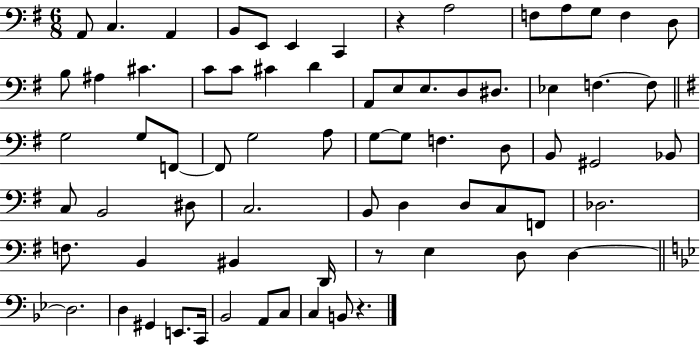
X:1
T:
M:6/8
L:1/8
K:G clef=bass
A,, C,3 A,,2 | B,, E,, E,,2 C,,2 | z2 A,4 | =F, A, G, =F,2 D, |
B, ^A,2 ^C3 | C C ^C2 D2 | A,, E, E,3/2 D, ^D,3/2 | _E,2 =F,3- =F, ||
K:G clef=bass
G,4 G, =F,,- | =F,, G,4 A, | G,- G, =F,3 D, | B,, ^G,,4 _B,, |
C, B,,4 ^D, | C,6 | B,, D,2 D, C, =F,, | _D,6 |
=F,3/2 B,,2 ^B,,2 D,,/2 | z E,2 D, D,2- ||
K:Bb clef=bass
D,6 | D,2 ^G,,2 =E,,3/2 C,,/2 | B,,4 A,, C, | C,2 =B,, z3 |]